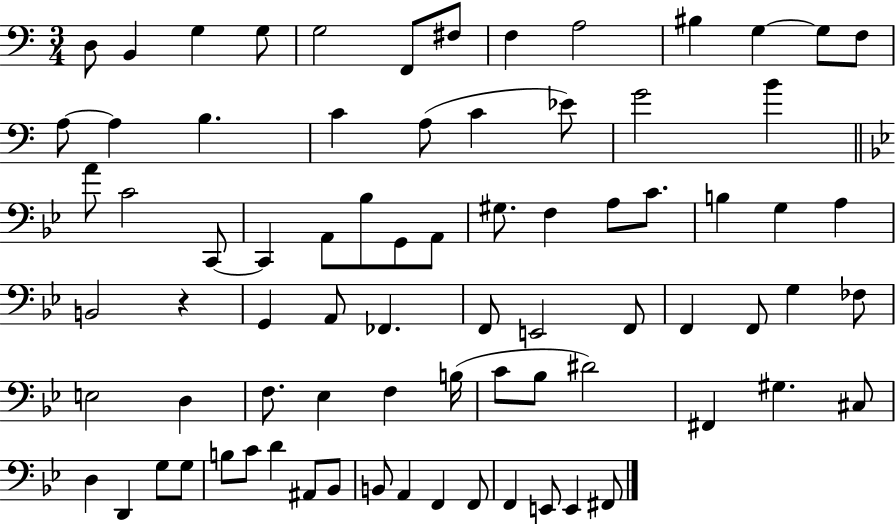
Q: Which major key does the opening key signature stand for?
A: C major